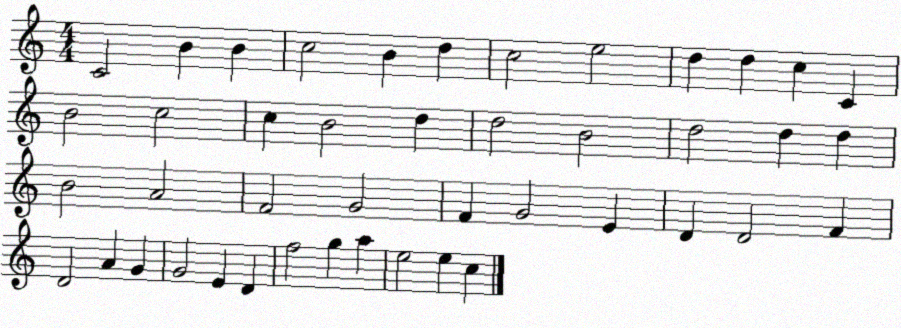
X:1
T:
M:4/4
L:1/8
K:C
C4 B2 B2 | c4 B2 d2 | c4 e4 | d2 d2 c2 C2 |
B4 c4 | c2 B4 d2 | d4 B4 | d4 d2 d2 |
B4 A4 | F4 G4 | F2 G4 E2 | D2 D4 F2 |
D4 A2 G2 | G4 E2 D2 | f4 g2 a2 | e4 e2 c2 |]